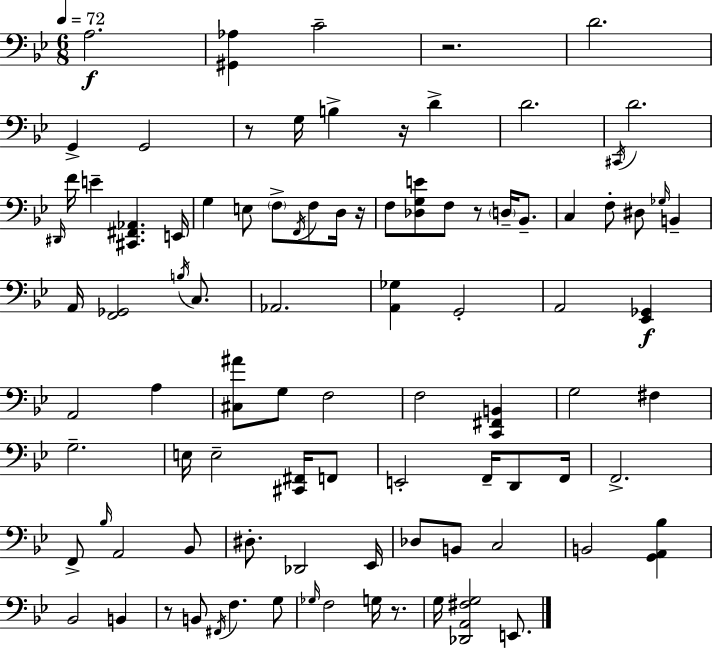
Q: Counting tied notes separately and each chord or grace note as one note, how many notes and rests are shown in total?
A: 92